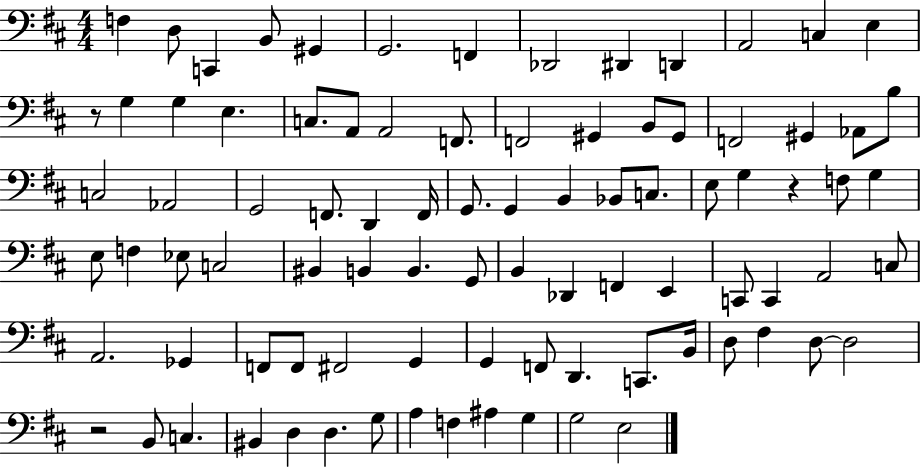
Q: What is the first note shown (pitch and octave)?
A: F3